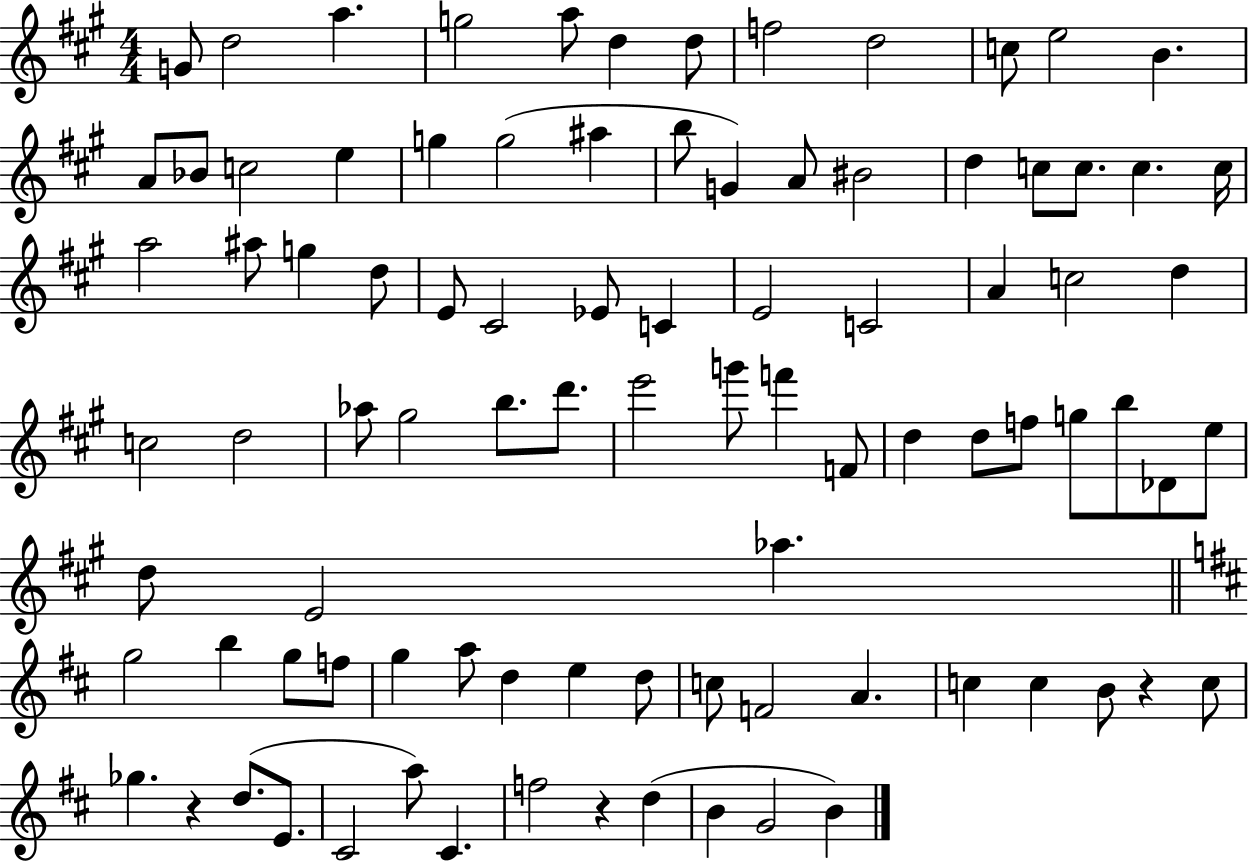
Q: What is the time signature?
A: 4/4